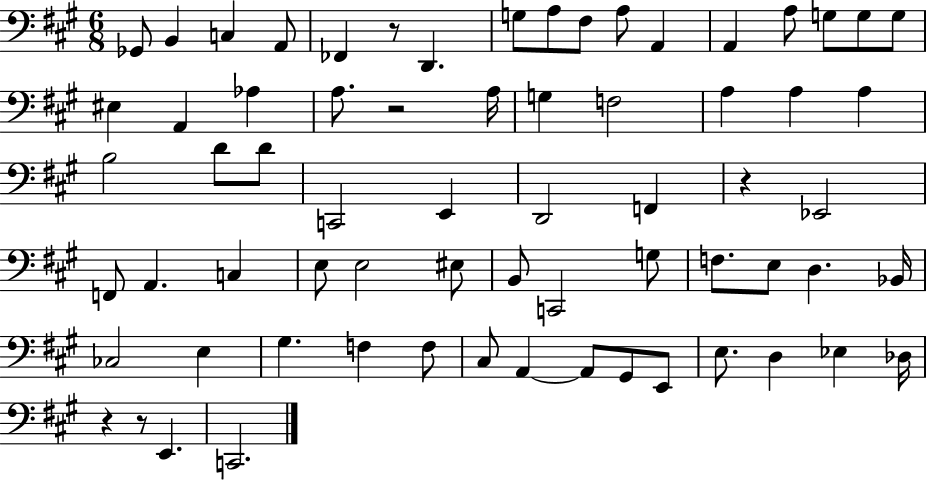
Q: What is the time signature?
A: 6/8